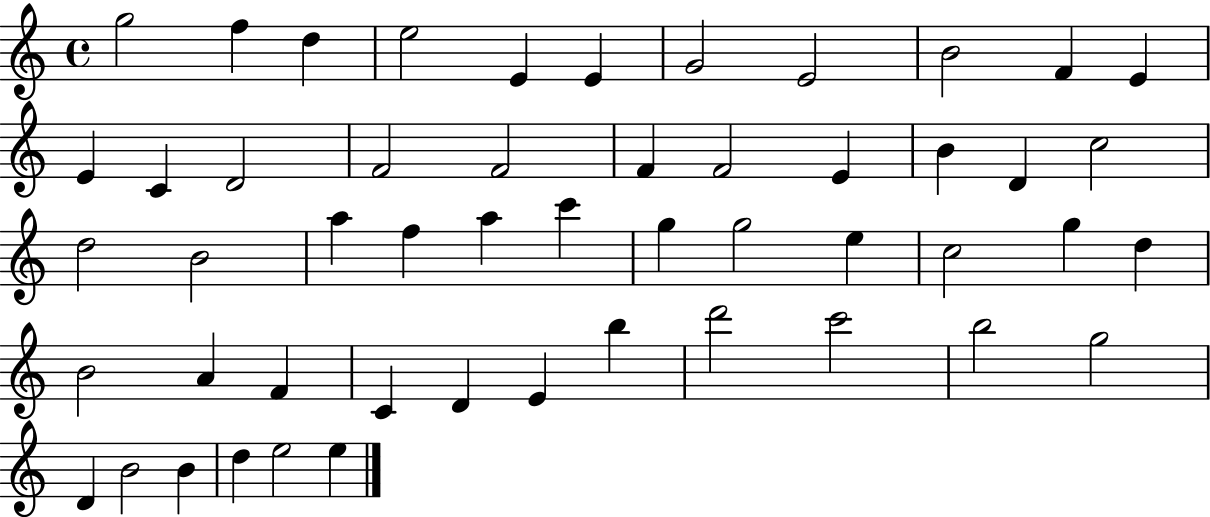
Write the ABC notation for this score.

X:1
T:
M:C
L:1/8
K:C
g4 f2 d2 | e4 E2 E2 | G4 E4 | B4 F2 E2 |
E2 C2 D4 | F4 F4 | F2 F4 E2 | B2 D2 c4 |
d4 B4 | a2 f2 a2 c'2 | g2 g4 e2 | c4 g2 d2 |
B4 A2 F2 | C2 D2 E2 b2 | d'4 c'4 | b4 g4 |
D2 B4 B2 | d2 e4 e2 |]